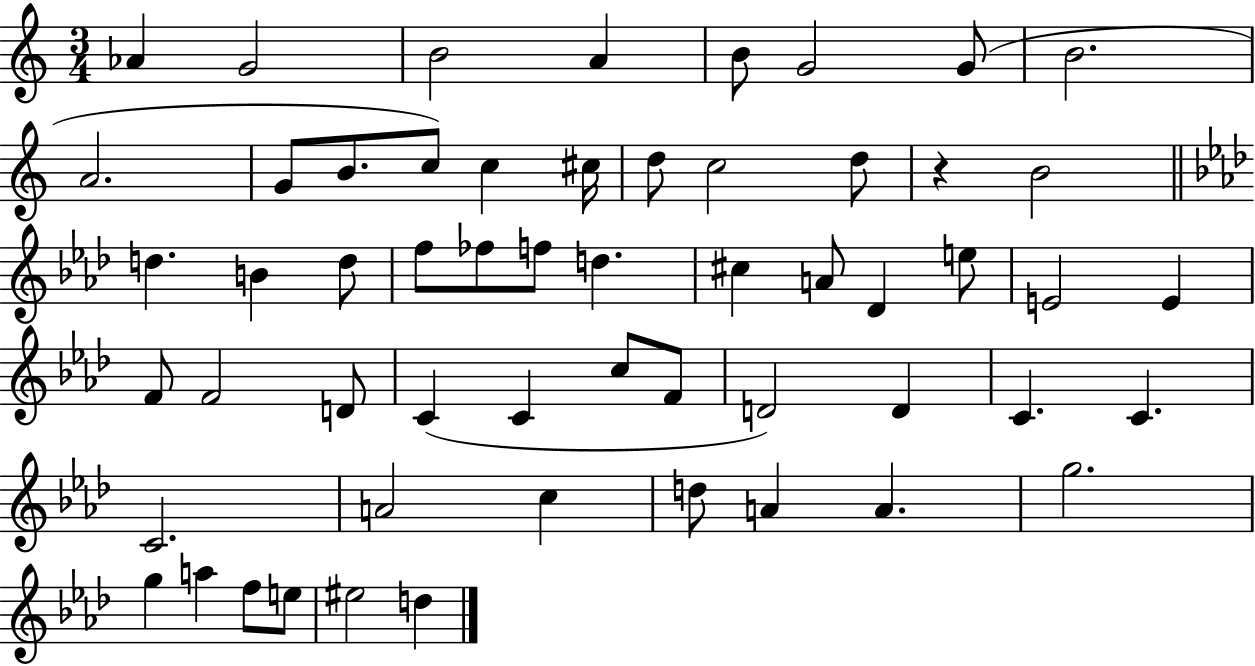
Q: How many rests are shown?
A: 1